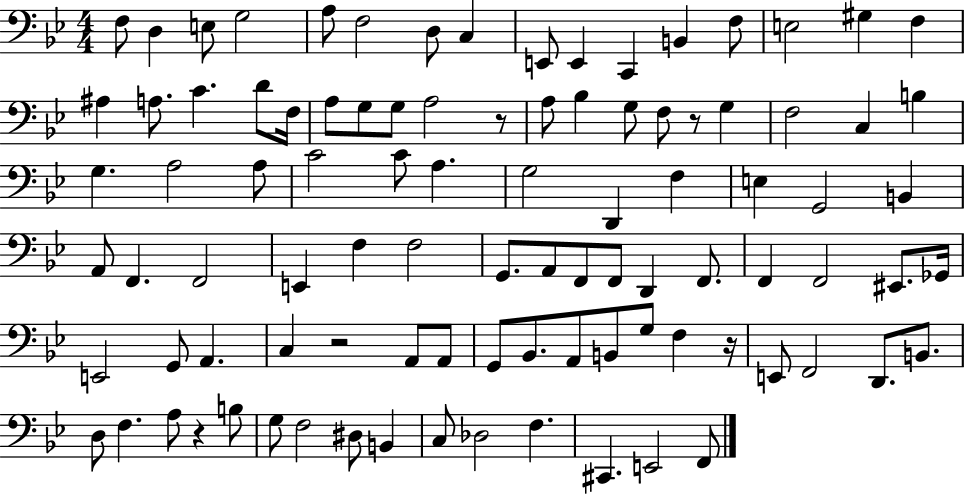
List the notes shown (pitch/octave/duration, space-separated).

F3/e D3/q E3/e G3/h A3/e F3/h D3/e C3/q E2/e E2/q C2/q B2/q F3/e E3/h G#3/q F3/q A#3/q A3/e. C4/q. D4/e F3/s A3/e G3/e G3/e A3/h R/e A3/e Bb3/q G3/e F3/e R/e G3/q F3/h C3/q B3/q G3/q. A3/h A3/e C4/h C4/e A3/q. G3/h D2/q F3/q E3/q G2/h B2/q A2/e F2/q. F2/h E2/q F3/q F3/h G2/e. A2/e F2/e F2/e D2/q F2/e. F2/q F2/h E#2/e. Gb2/s E2/h G2/e A2/q. C3/q R/h A2/e A2/e G2/e Bb2/e. A2/e B2/e G3/e F3/q R/s E2/e F2/h D2/e. B2/e. D3/e F3/q. A3/e R/q B3/e G3/e F3/h D#3/e B2/q C3/e Db3/h F3/q. C#2/q. E2/h F2/e